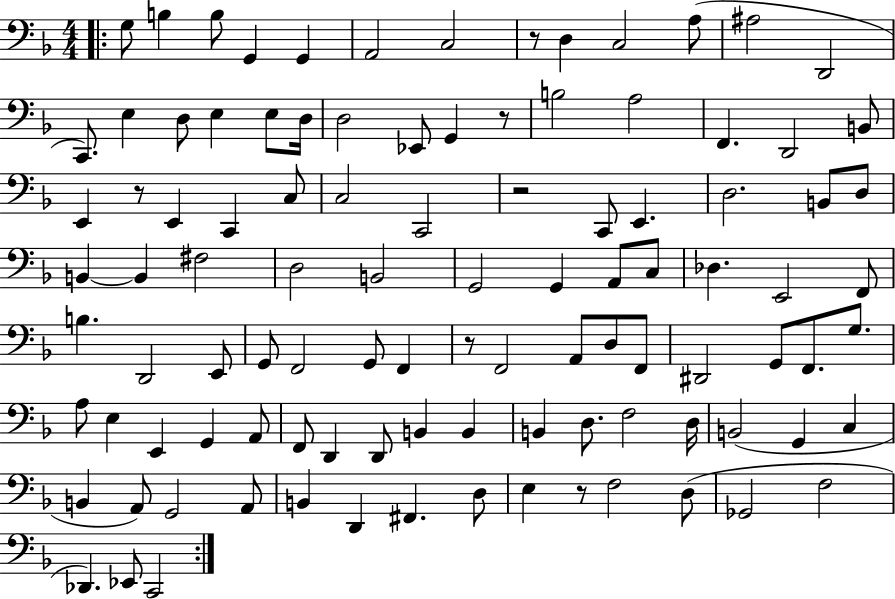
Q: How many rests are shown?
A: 6